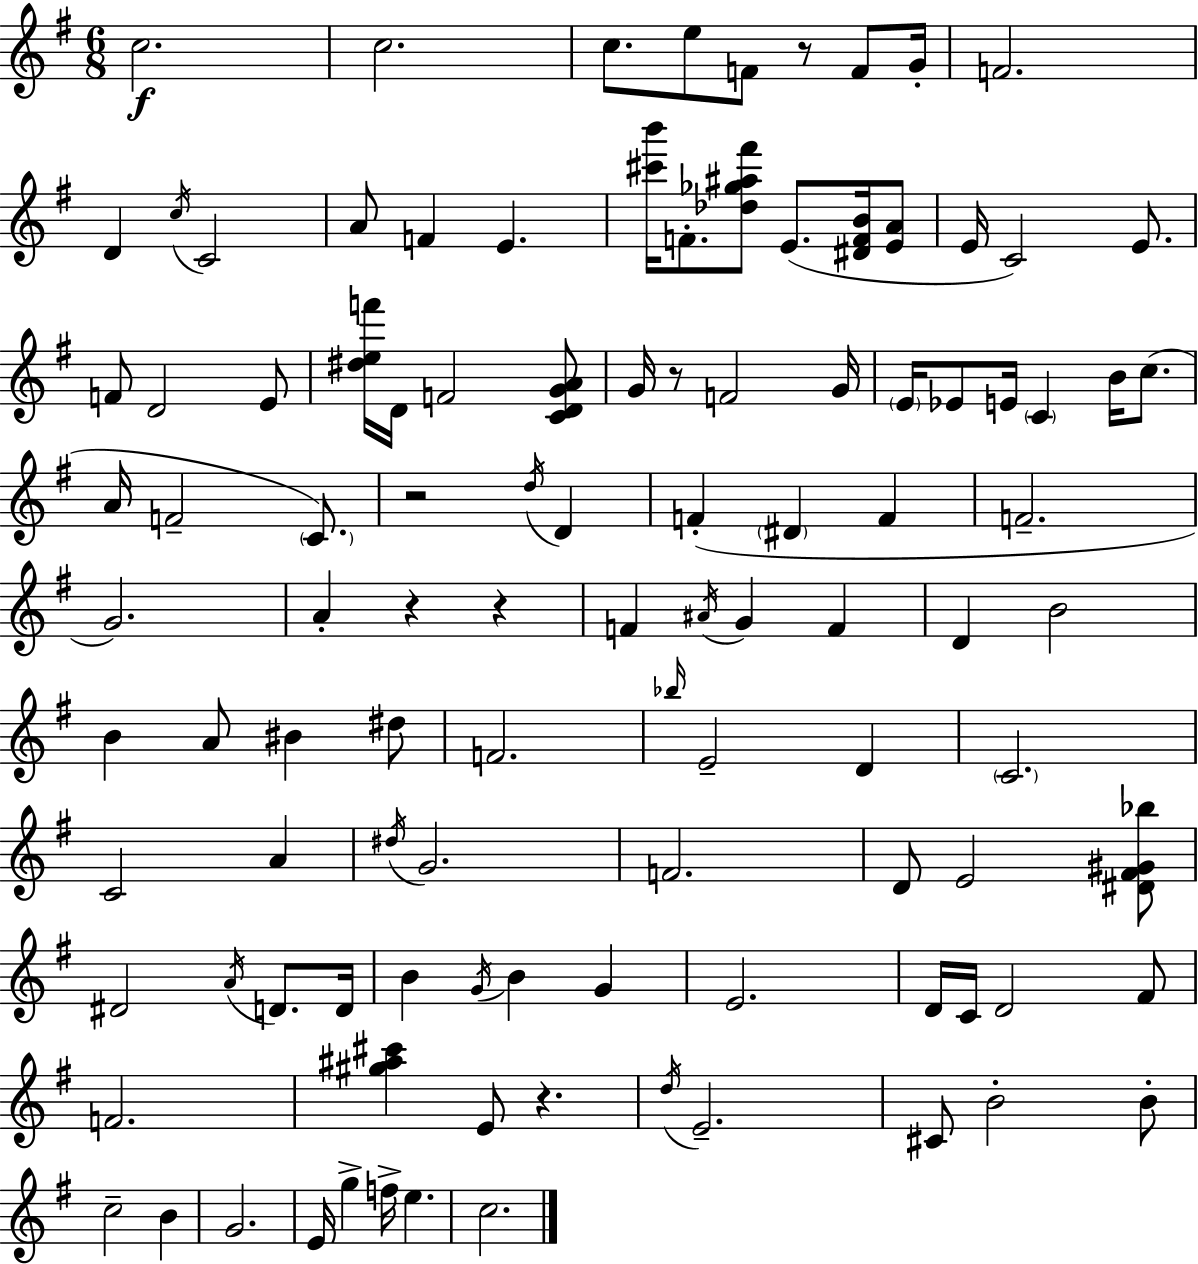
{
  \clef treble
  \numericTimeSignature
  \time 6/8
  \key e \minor
  c''2.\f | c''2. | c''8. e''8 f'8 r8 f'8 g'16-. | f'2. | \break d'4 \acciaccatura { c''16 } c'2 | a'8 f'4 e'4. | <cis''' b'''>16 f'8.-. <des'' ges'' ais'' fis'''>8 e'8.( <dis' f' b'>16 <e' a'>8 | e'16 c'2) e'8. | \break f'8 d'2 e'8 | <dis'' e'' f'''>16 d'16 f'2 <c' d' g' a'>8 | g'16 r8 f'2 g'16 | \parenthesize e'16 ees'8 e'16 \parenthesize c'4 b'16 c''8.( | \break a'16 f'2-- \parenthesize c'8.) | r2 \acciaccatura { d''16 } d'4 | f'4-.( \parenthesize dis'4 f'4 | f'2.-- | \break g'2.) | a'4-. r4 r4 | f'4 \acciaccatura { ais'16 } g'4 f'4 | d'4 b'2 | \break b'4 a'8 bis'4 dis''8 | f'2. | \grace { bes''16 } e'2-- d'4 | \parenthesize c'2. | \break c'2 a'4 | \acciaccatura { dis''16 } g'2. | f'2. | d'8 e'2 <dis' fis' gis' bes''>8 | \break dis'2 \acciaccatura { a'16 } d'8. d'16 | b'4 \acciaccatura { g'16 } b'4 g'4 | e'2. | d'16 c'16 d'2 fis'8 | \break f'2. | <gis'' ais'' cis'''>4 e'8 r4. | \acciaccatura { d''16 } e'2.-- | cis'8 b'2-. b'8-. | \break c''2-- b'4 | g'2. | e'16 g''4-> f''16-> e''4. | c''2. | \break \bar "|."
}